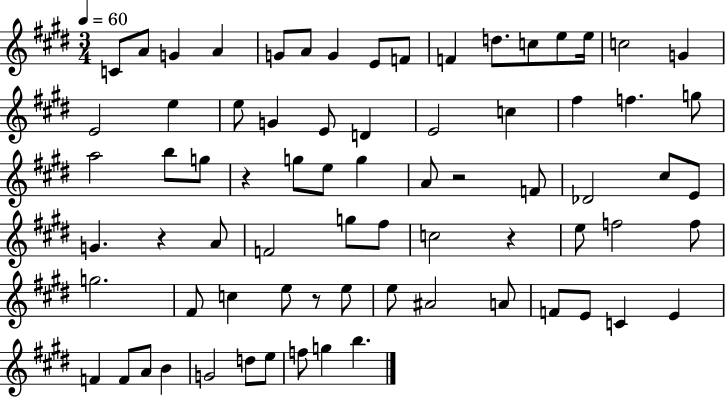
{
  \clef treble
  \numericTimeSignature
  \time 3/4
  \key e \major
  \tempo 4 = 60
  c'8 a'8 g'4 a'4 | g'8 a'8 g'4 e'8 f'8 | f'4 d''8. c''8 e''8 e''16 | c''2 g'4 | \break e'2 e''4 | e''8 g'4 e'8 d'4 | e'2 c''4 | fis''4 f''4. g''8 | \break a''2 b''8 g''8 | r4 g''8 e''8 g''4 | a'8 r2 f'8 | des'2 cis''8 e'8 | \break g'4. r4 a'8 | f'2 g''8 fis''8 | c''2 r4 | e''8 f''2 f''8 | \break g''2. | fis'8 c''4 e''8 r8 e''8 | e''8 ais'2 a'8 | f'8 e'8 c'4 e'4 | \break f'4 f'8 a'8 b'4 | g'2 d''8 e''8 | f''8 g''4 b''4. | \bar "|."
}